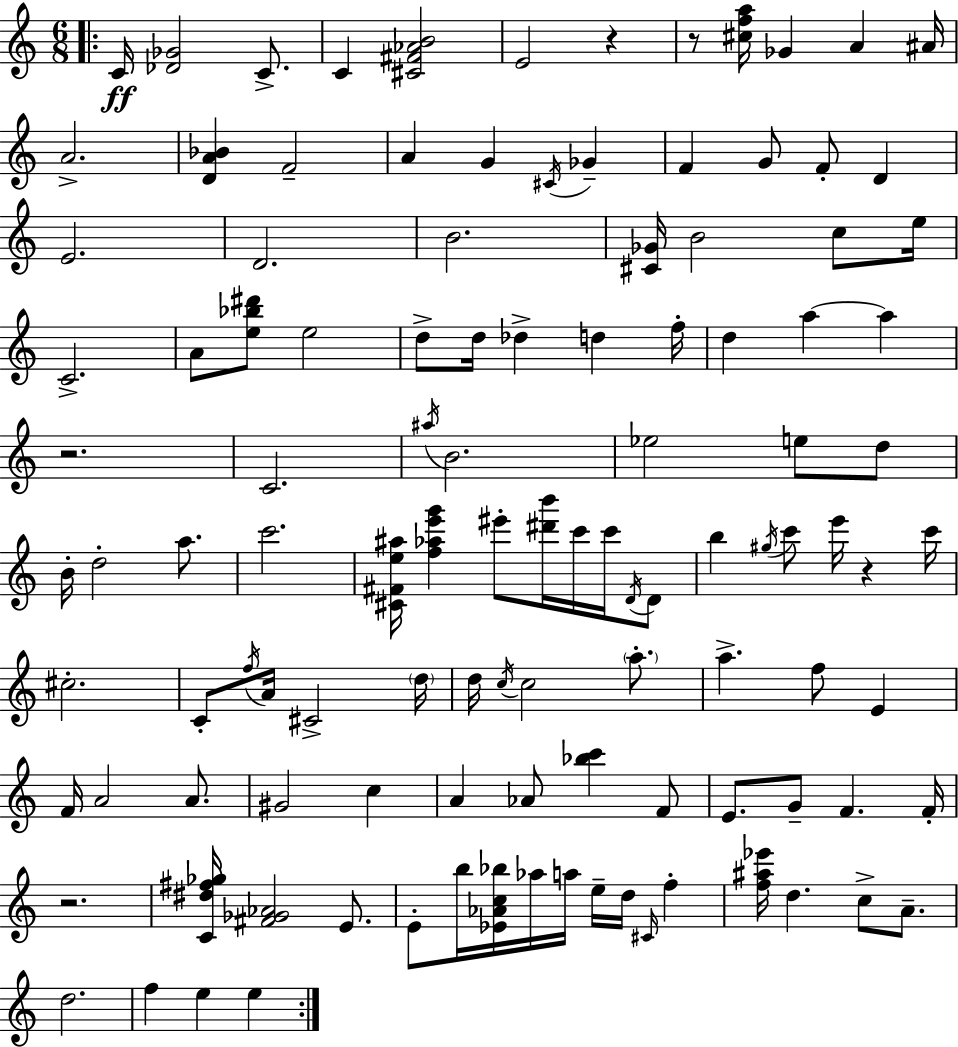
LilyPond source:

{
  \clef treble
  \numericTimeSignature
  \time 6/8
  \key a \minor
  \repeat volta 2 { \bar ".|:" c'16\ff <des' ges'>2 c'8.-> | c'4 <cis' fis' aes' b'>2 | e'2 r4 | r8 <cis'' f'' a''>16 ges'4 a'4 ais'16 | \break a'2.-> | <d' a' bes'>4 f'2-- | a'4 g'4 \acciaccatura { cis'16 } ges'4-- | f'4 g'8 f'8-. d'4 | \break e'2. | d'2. | b'2. | <cis' ges'>16 b'2 c''8 e''16 | \break c'2.-> | a'8 <e'' bes'' dis'''>8 e''2 | d''8-> d''16 des''4-> d''4 f''16-. | d''4 a''4~ a''4 | \break r2. | c'2. | \acciaccatura { ais''16 } b'2. | ees''2 e''8 d''8 | \break b'16-. d''2-. a''8. | c'''2. | <cis' fis' e'' ais''>16 <f'' aes'' e''' g'''>4 eis'''8-. <dis''' b'''>16 c'''16 c'''16 \acciaccatura { d'16 } d'8 | b''4 \acciaccatura { gis''16 } c'''8 e'''16 r4 c'''16 | \break cis''2.-. | c'8-. \acciaccatura { f''16 } a'16 cis'2-> \parenthesize d''16 | d''16 \acciaccatura { c''16 } c''2 \parenthesize a''8.-. | a''4.-> f''8 e'4 | \break f'16 a'2 a'8. | gis'2 c''4 | a'4 aes'8 <bes'' c'''>4 f'8 | e'8. g'8-- f'4. f'16-. | \break r2. | <c' dis'' fis'' ges''>16 <fis' ges' aes'>2 e'8. | e'8-. b''16 <ees' aes' c'' bes''>16 aes''16 a''16 e''16-- d''16 \grace { cis'16 } f''4-. | <f'' ais'' ees'''>16 d''4. c''8-> a'8.-- | \break d''2. | f''4 e''4 e''4 | }
}